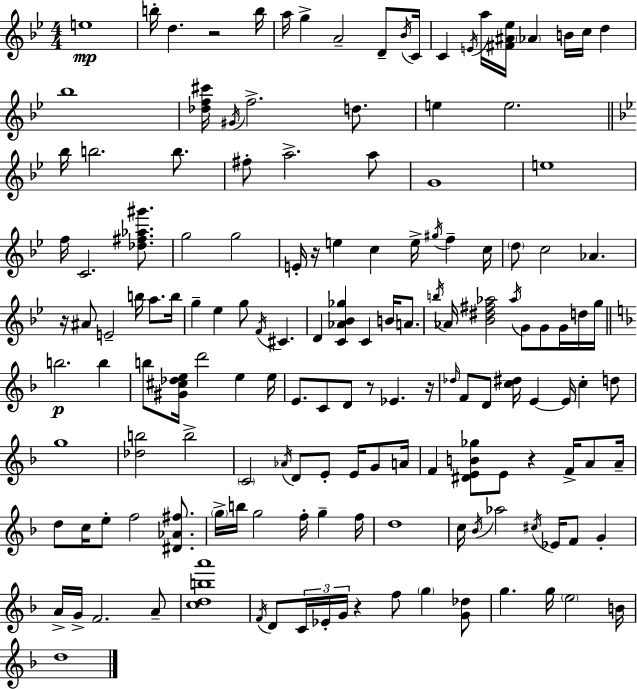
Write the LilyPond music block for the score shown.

{
  \clef treble
  \numericTimeSignature
  \time 4/4
  \key g \minor
  e''1\mp | b''16-. d''4. r2 b''16 | a''16 g''4-> a'2-- d'8-- \acciaccatura { bes'16 } c'16 | c'4 \acciaccatura { e'16 } a''16 <fis' ais' ees''>16 \parenthesize aes'4 b'16 c''16 d''4 | \break bes''1 | <des'' f'' cis'''>16 \acciaccatura { gis'16 } f''2.-> d''8. | e''4 e''2. | \bar "||" \break \key g \minor bes''16 b''2. b''8. | fis''8-. a''2.-> a''8 | g'1 | e''1 | \break f''16 c'2. <des'' fis'' aes'' gis'''>8. | g''2 g''2 | e'16-. r16 e''4 c''4 e''16-> \acciaccatura { gis''16 } f''4-- c''16 | \parenthesize d''8 c''2 aes'4. | \break r16 ais'8 e'2-- b''16 a''8. b''16 | g''4-- ees''4 g''8 \acciaccatura { f'16 } cis'4. | d'4 <c' aes' bes' ges''>4 c'4 b'16 a'8. | \acciaccatura { b''16 } aes'16 <bes' dis'' fis'' aes''>2 \acciaccatura { aes''16 } g'8 g'8 g'16 d''16 g''16 | \break \bar "||" \break \key f \major b''2.\p b''4 | b''8 <gis' cis'' des'' e''>16 d'''2 e''4 e''16 | e'8. c'8 d'8 r8 ees'4. r16 | \grace { des''16 } f'8 d'8 <c'' dis''>16 e'4~ e'16 c''4-. d''8 | \break g''1 | <des'' b''>2 b''2-> | \parenthesize c'2 \acciaccatura { aes'16 } d'8 e'8-. e'16 g'8 a'16 | f'4 <dis' e' b' ges''>8 e'8 r4 f'16-> a'8 a'16-- | \break d''8 c''16 e''8-. f''2 <dis' aes' fis''>8. | \parenthesize g''16-> b''16 g''2 f''16-. g''4-- f''16 | d''1 | c''16 \acciaccatura { bes'16 } aes''2 \acciaccatura { cis''16 } ees'16 f'8 g'4-. | \break a'16-> g'16-> f'2. a'8-- | <c'' d'' b'' a'''>1 | \acciaccatura { f'16 } d'8 \tuplet 3/2 { c'16 ees'16-. g'16 } r4 f''8 \parenthesize g''4 <g' des''>8 | g''4. g''16 \parenthesize e''2 b'16 | \break d''1 | \bar "|."
}